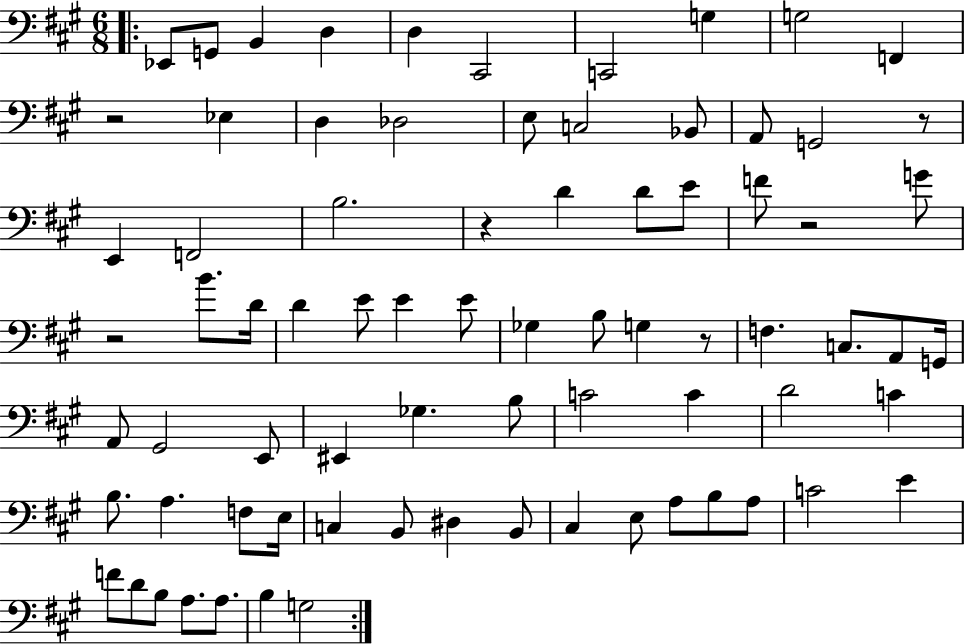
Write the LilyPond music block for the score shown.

{
  \clef bass
  \numericTimeSignature
  \time 6/8
  \key a \major
  \repeat volta 2 { \bar ".|:" ees,8 g,8 b,4 d4 | d4 cis,2 | c,2 g4 | g2 f,4 | \break r2 ees4 | d4 des2 | e8 c2 bes,8 | a,8 g,2 r8 | \break e,4 f,2 | b2. | r4 d'4 d'8 e'8 | f'8 r2 g'8 | \break r2 b'8. d'16 | d'4 e'8 e'4 e'8 | ges4 b8 g4 r8 | f4. c8. a,8 g,16 | \break a,8 gis,2 e,8 | eis,4 ges4. b8 | c'2 c'4 | d'2 c'4 | \break b8. a4. f8 e16 | c4 b,8 dis4 b,8 | cis4 e8 a8 b8 a8 | c'2 e'4 | \break f'8 d'8 b8 a8. a8. | b4 g2 | }
}